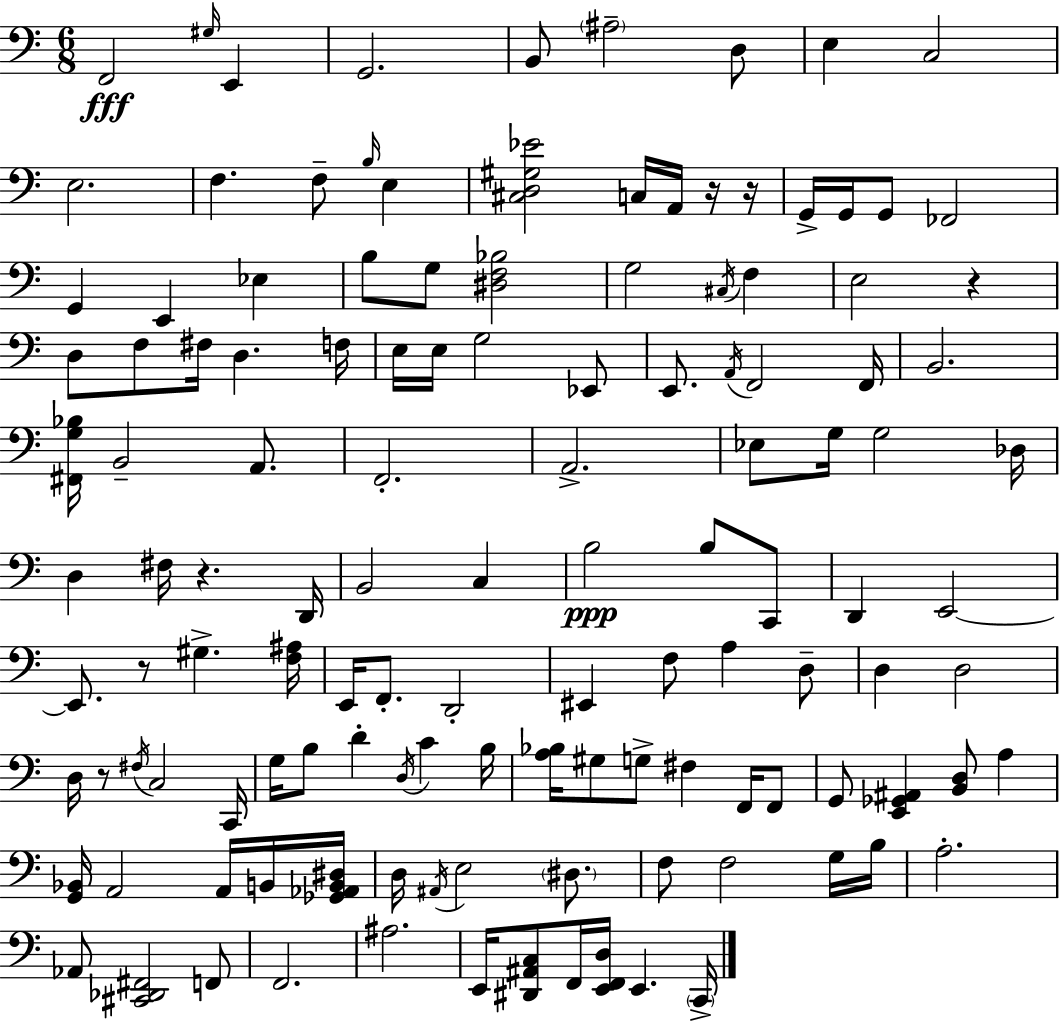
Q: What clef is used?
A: bass